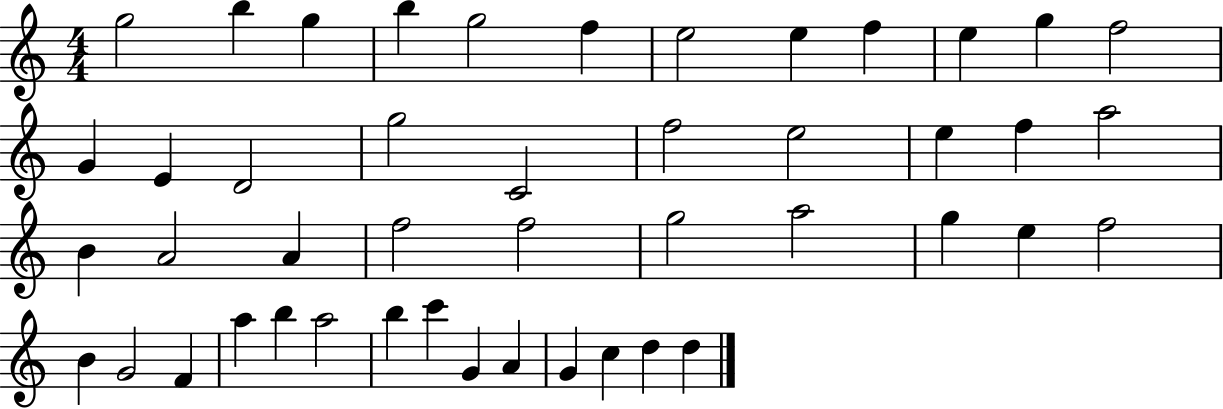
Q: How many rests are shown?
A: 0